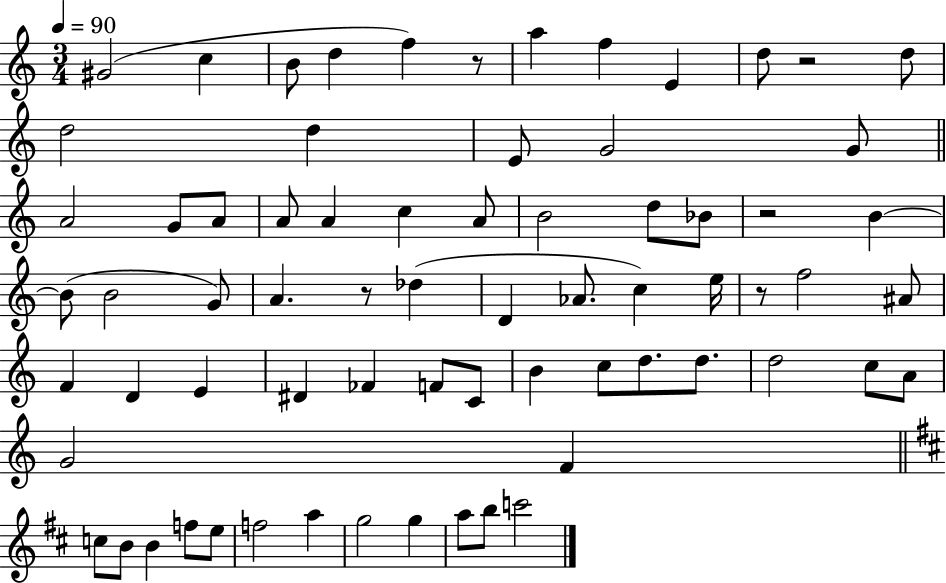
X:1
T:
M:3/4
L:1/8
Q:1/4=90
K:C
(^G4 c2 | B d2 f2) z | a2 f2 E2 | d z4 d |
d4 d2 | E G4 G ||
K:Am
A4 G A | A A2 c2 A | B4 d _B | z4 B2- |
(B B4 G) | A3 z (_d2 | D2 _A3/2 c2) e/2 | z f4 ^A |
F2 D2 E2 | ^D2 _F2 =F C | B2 c d3/2 d3/2 | d4 c A |
G4 F2 ||
K:D
=c B B2 =f e | =f4 a2 | g4 g2 | a b =c'4 |]